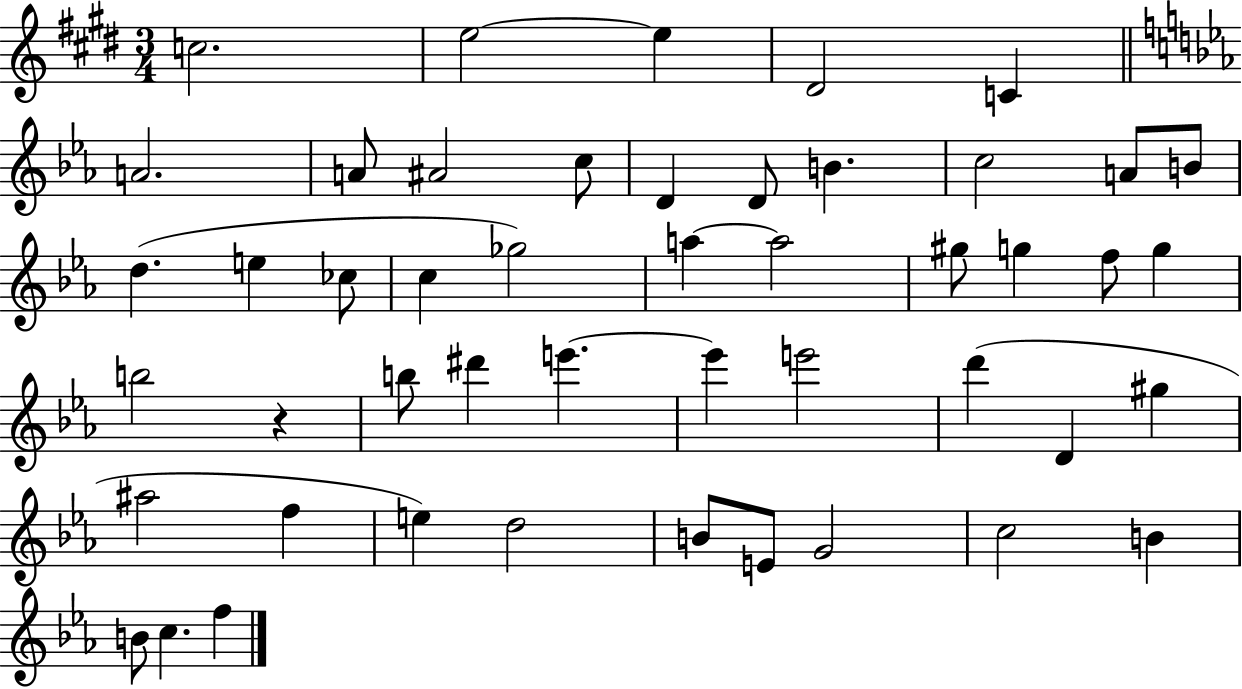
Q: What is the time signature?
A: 3/4